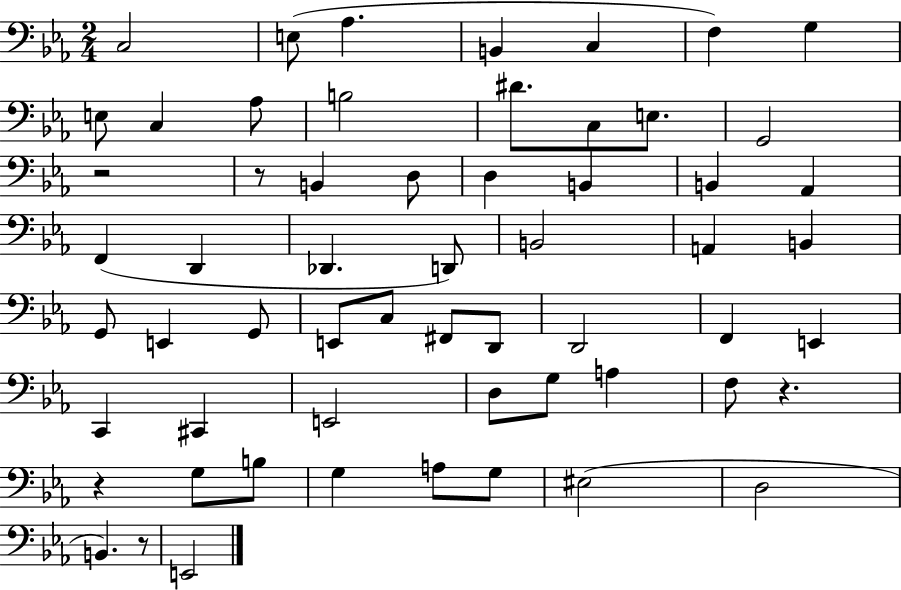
{
  \clef bass
  \numericTimeSignature
  \time 2/4
  \key ees \major
  c2 | e8( aes4. | b,4 c4 | f4) g4 | \break e8 c4 aes8 | b2 | dis'8. c8 e8. | g,2 | \break r2 | r8 b,4 d8 | d4 b,4 | b,4 aes,4 | \break f,4( d,4 | des,4. d,8) | b,2 | a,4 b,4 | \break g,8 e,4 g,8 | e,8 c8 fis,8 d,8 | d,2 | f,4 e,4 | \break c,4 cis,4 | e,2 | d8 g8 a4 | f8 r4. | \break r4 g8 b8 | g4 a8 g8 | eis2( | d2 | \break b,4.) r8 | e,2 | \bar "|."
}